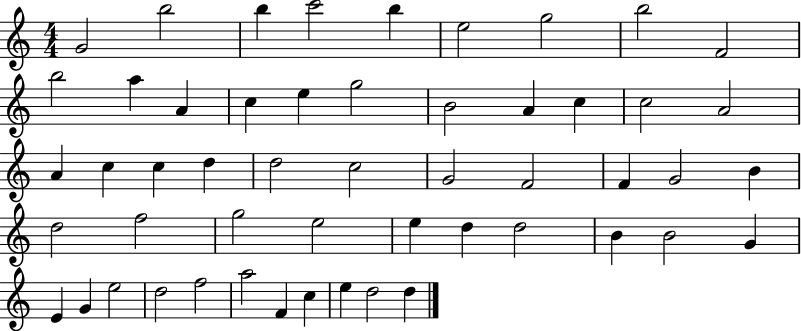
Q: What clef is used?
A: treble